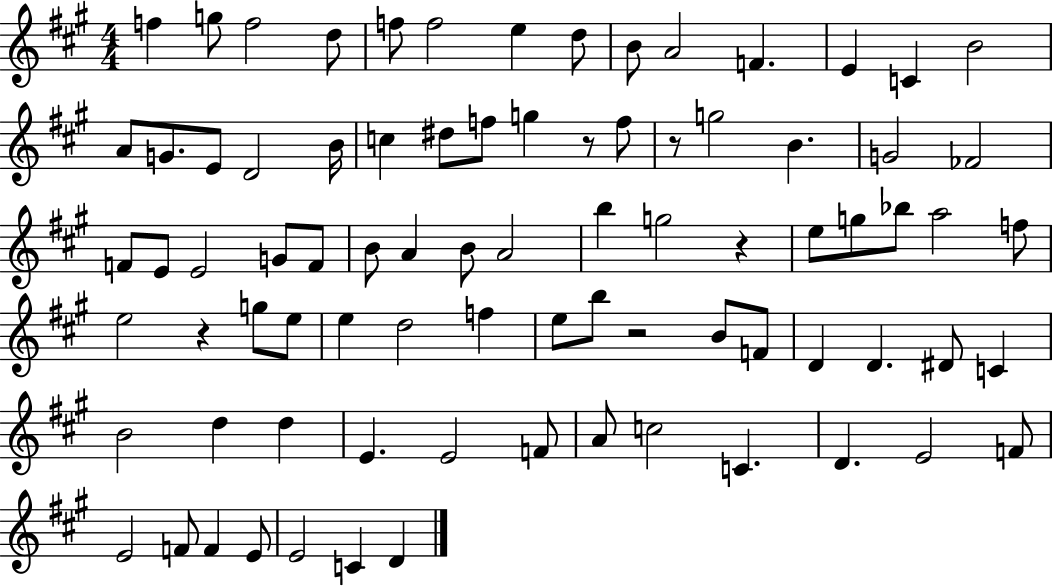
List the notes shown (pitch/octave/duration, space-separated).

F5/q G5/e F5/h D5/e F5/e F5/h E5/q D5/e B4/e A4/h F4/q. E4/q C4/q B4/h A4/e G4/e. E4/e D4/h B4/s C5/q D#5/e F5/e G5/q R/e F5/e R/e G5/h B4/q. G4/h Fb4/h F4/e E4/e E4/h G4/e F4/e B4/e A4/q B4/e A4/h B5/q G5/h R/q E5/e G5/e Bb5/e A5/h F5/e E5/h R/q G5/e E5/e E5/q D5/h F5/q E5/e B5/e R/h B4/e F4/e D4/q D4/q. D#4/e C4/q B4/h D5/q D5/q E4/q. E4/h F4/e A4/e C5/h C4/q. D4/q. E4/h F4/e E4/h F4/e F4/q E4/e E4/h C4/q D4/q